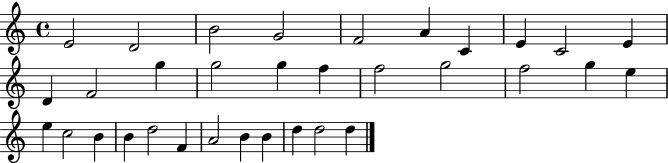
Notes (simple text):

E4/h D4/h B4/h G4/h F4/h A4/q C4/q E4/q C4/h E4/q D4/q F4/h G5/q G5/h G5/q F5/q F5/h G5/h F5/h G5/q E5/q E5/q C5/h B4/q B4/q D5/h F4/q A4/h B4/q B4/q D5/q D5/h D5/q